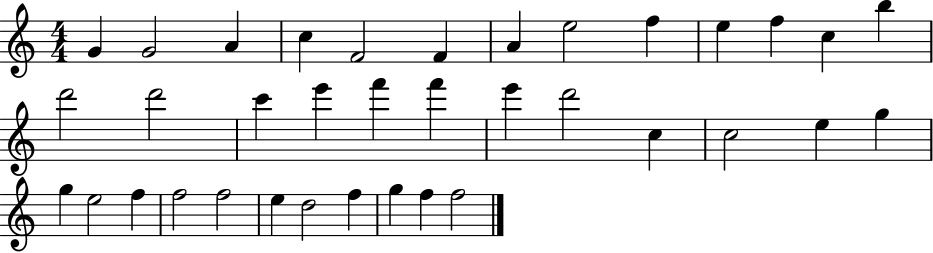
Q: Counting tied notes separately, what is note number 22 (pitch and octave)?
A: C5